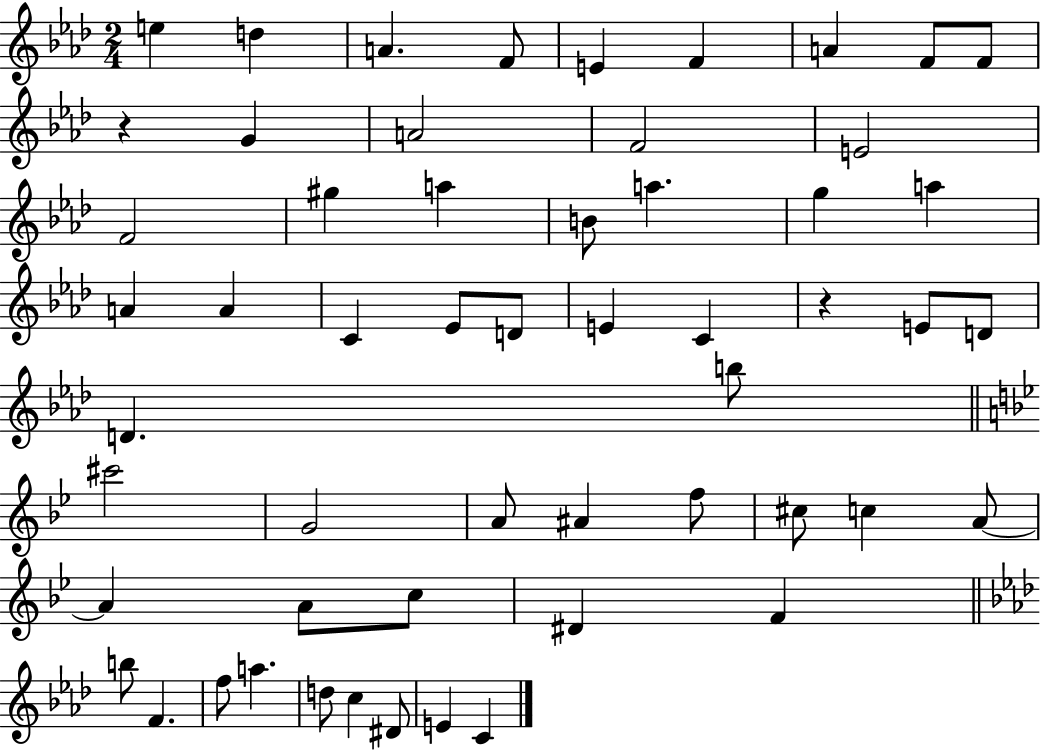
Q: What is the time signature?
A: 2/4